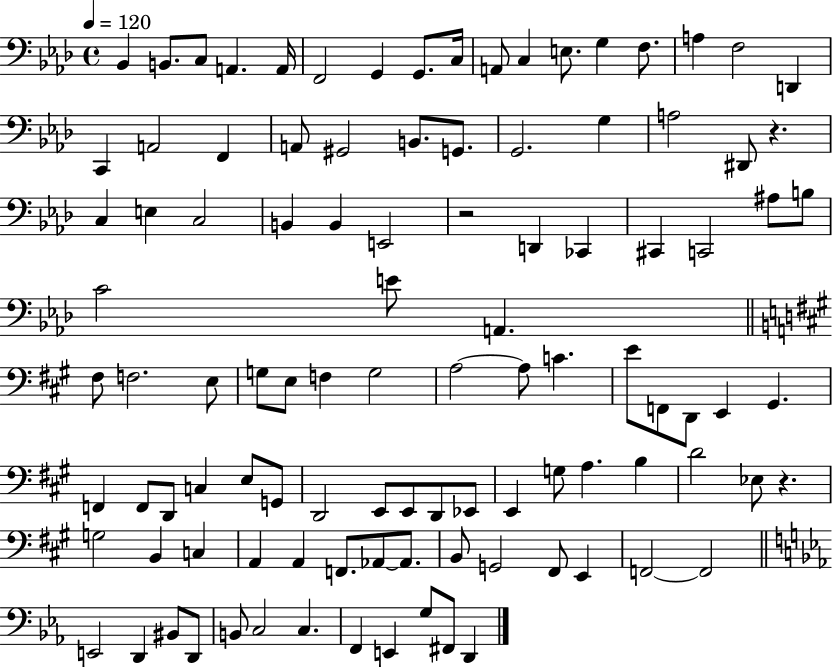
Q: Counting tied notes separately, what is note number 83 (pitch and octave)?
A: Ab2